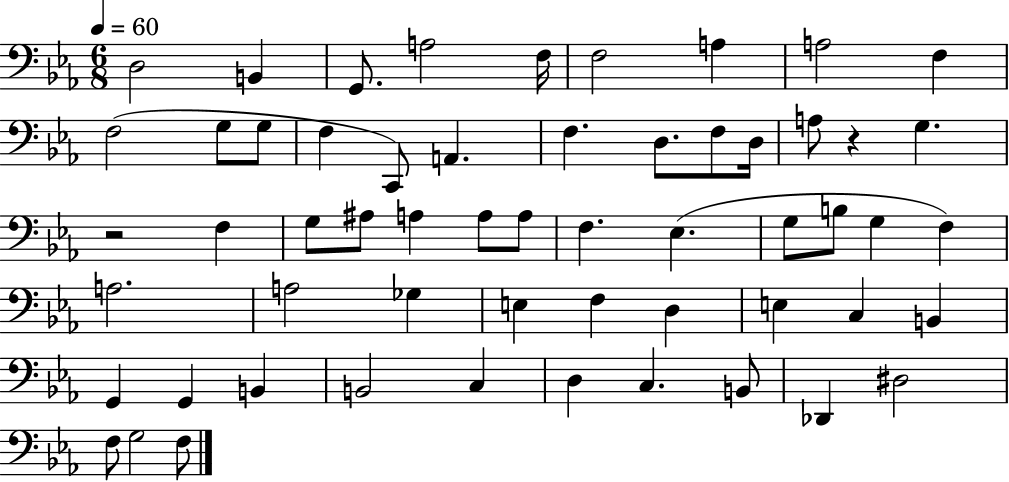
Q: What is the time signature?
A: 6/8